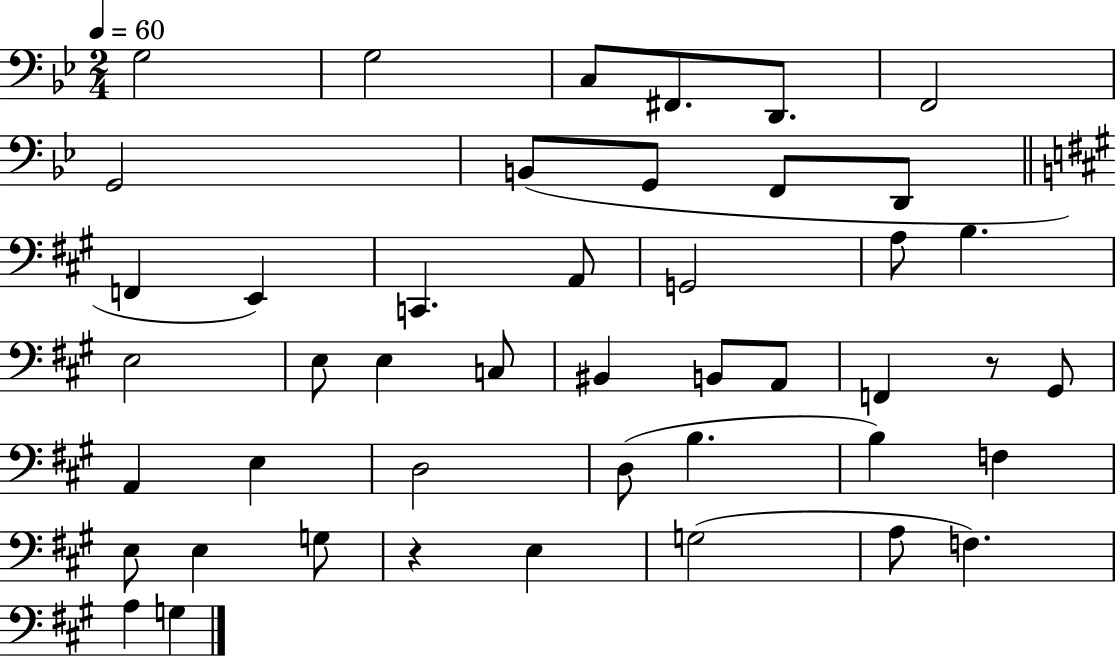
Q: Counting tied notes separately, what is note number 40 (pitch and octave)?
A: A3